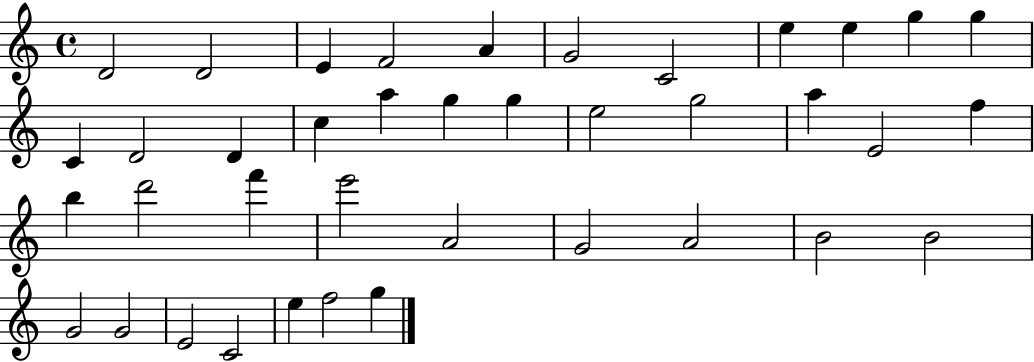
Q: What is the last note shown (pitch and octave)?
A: G5